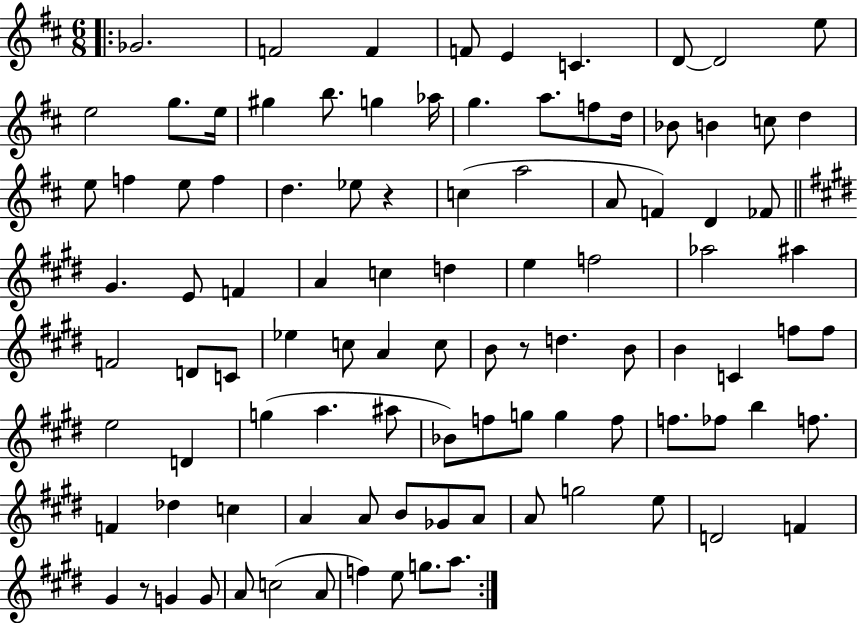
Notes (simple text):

Gb4/h. F4/h F4/q F4/e E4/q C4/q. D4/e D4/h E5/e E5/h G5/e. E5/s G#5/q B5/e. G5/q Ab5/s G5/q. A5/e. F5/e D5/s Bb4/e B4/q C5/e D5/q E5/e F5/q E5/e F5/q D5/q. Eb5/e R/q C5/q A5/h A4/e F4/q D4/q Fb4/e G#4/q. E4/e F4/q A4/q C5/q D5/q E5/q F5/h Ab5/h A#5/q F4/h D4/e C4/e Eb5/q C5/e A4/q C5/e B4/e R/e D5/q. B4/e B4/q C4/q F5/e F5/e E5/h D4/q G5/q A5/q. A#5/e Bb4/e F5/e G5/e G5/q F5/e F5/e. Fb5/e B5/q F5/e. F4/q Db5/q C5/q A4/q A4/e B4/e Gb4/e A4/e A4/e G5/h E5/e D4/h F4/q G#4/q R/e G4/q G4/e A4/e C5/h A4/e F5/q E5/e G5/e. A5/e.